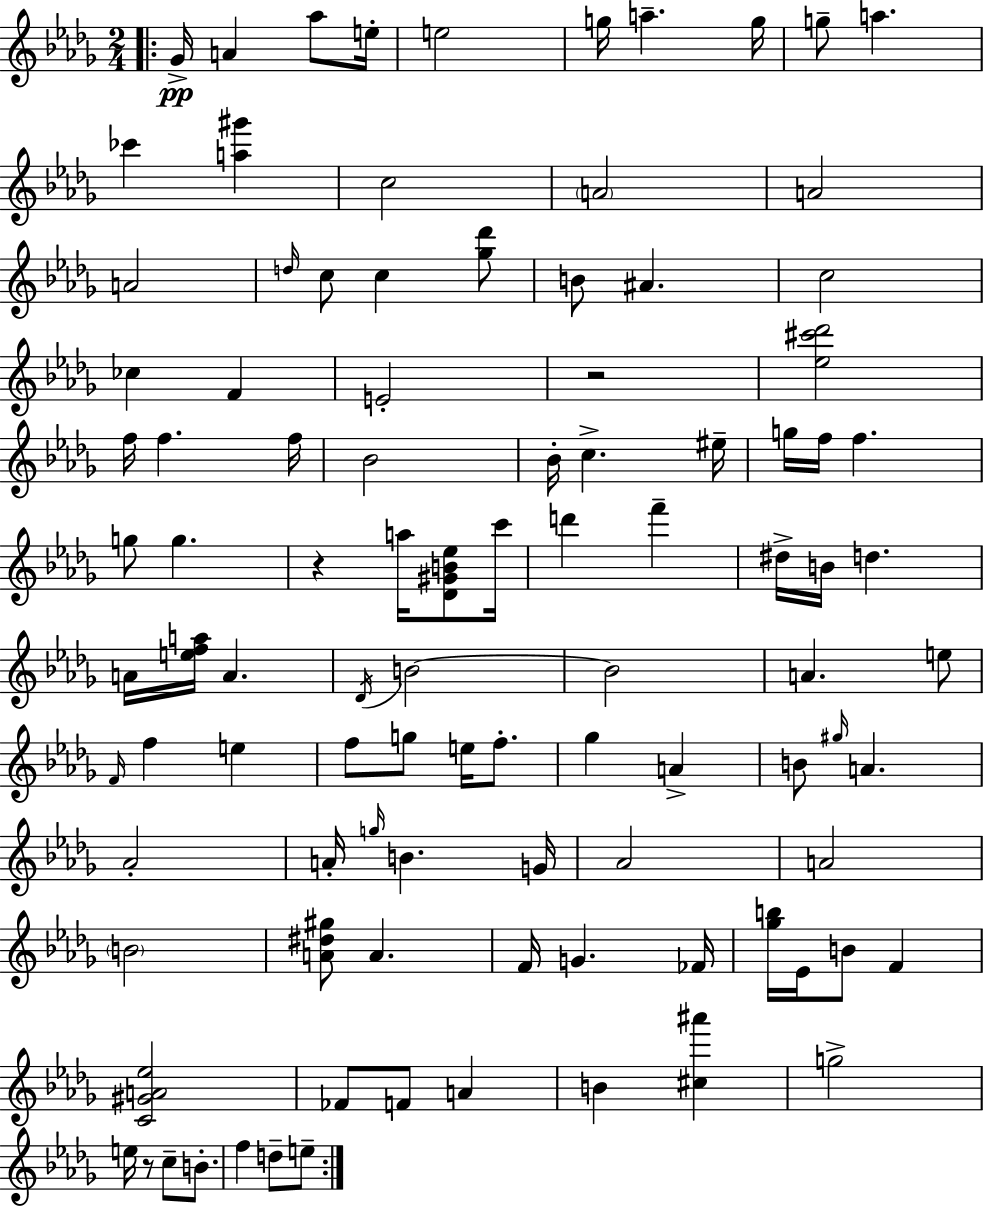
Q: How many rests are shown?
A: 3